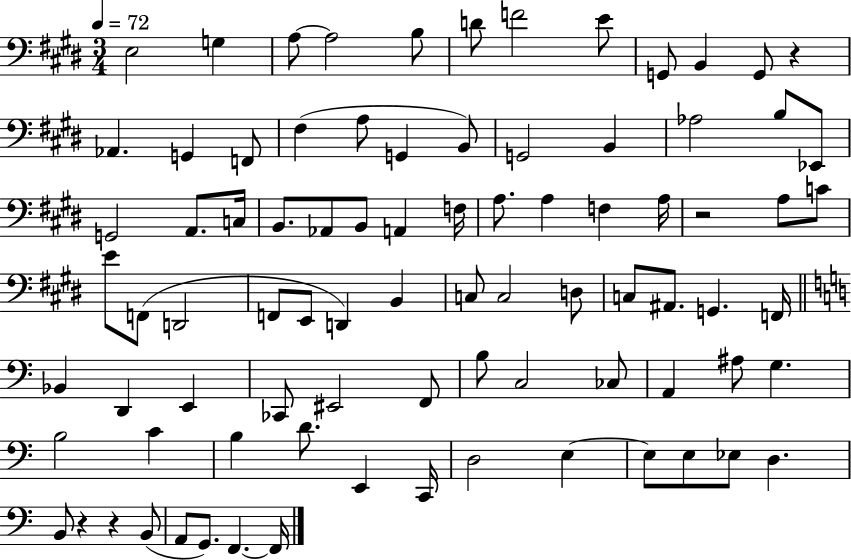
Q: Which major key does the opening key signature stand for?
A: E major